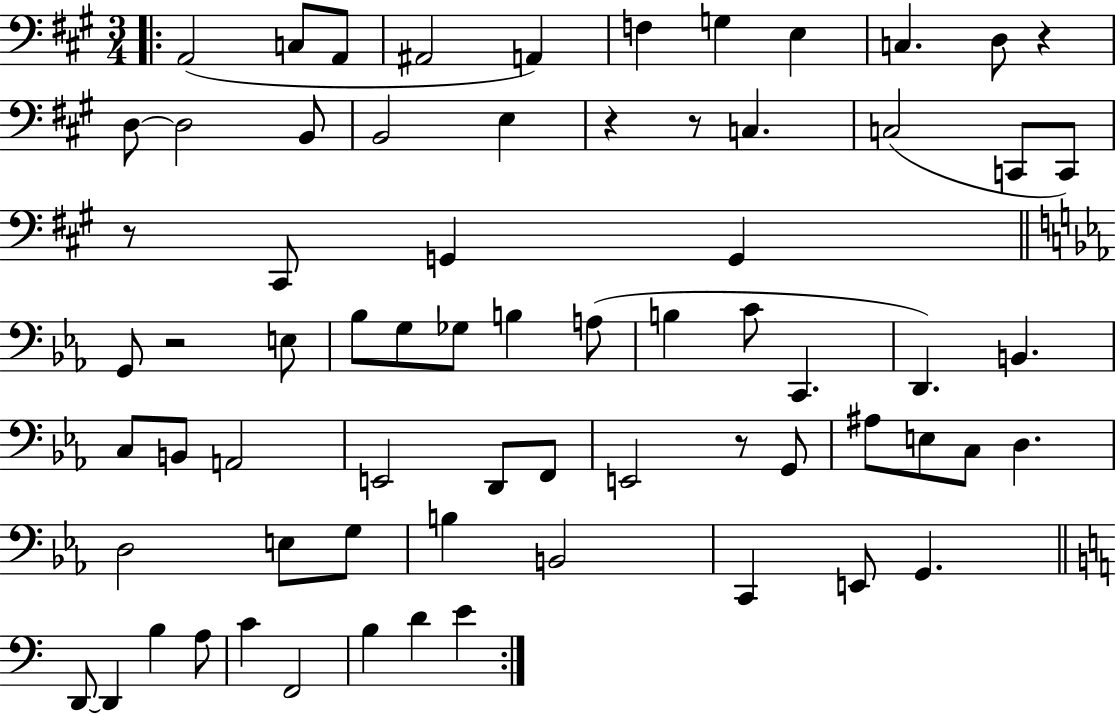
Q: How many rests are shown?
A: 6